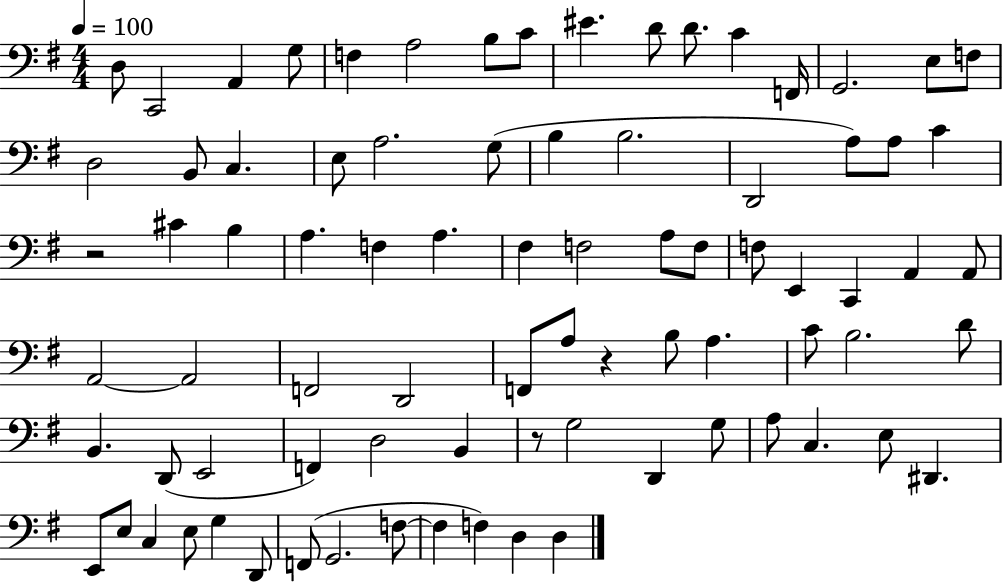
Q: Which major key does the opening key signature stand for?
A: G major